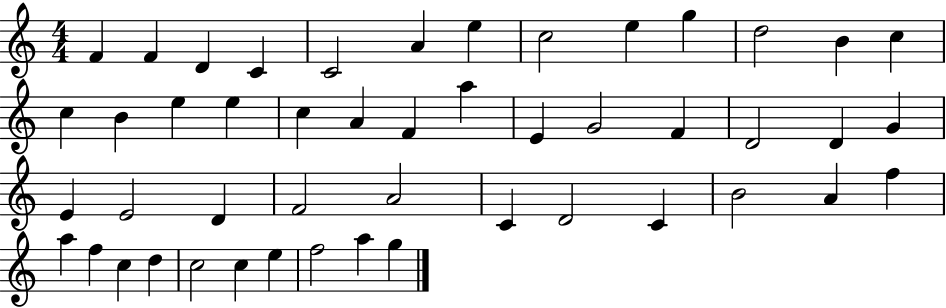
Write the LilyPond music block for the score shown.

{
  \clef treble
  \numericTimeSignature
  \time 4/4
  \key c \major
  f'4 f'4 d'4 c'4 | c'2 a'4 e''4 | c''2 e''4 g''4 | d''2 b'4 c''4 | \break c''4 b'4 e''4 e''4 | c''4 a'4 f'4 a''4 | e'4 g'2 f'4 | d'2 d'4 g'4 | \break e'4 e'2 d'4 | f'2 a'2 | c'4 d'2 c'4 | b'2 a'4 f''4 | \break a''4 f''4 c''4 d''4 | c''2 c''4 e''4 | f''2 a''4 g''4 | \bar "|."
}